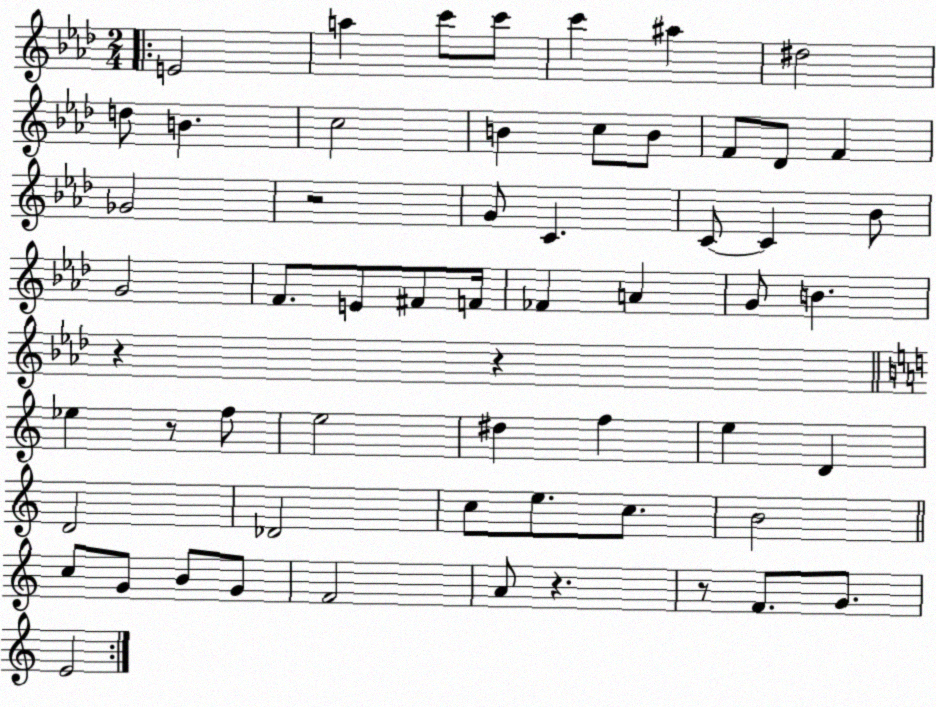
X:1
T:
M:2/4
L:1/8
K:Ab
|: =E4 | =a2 c' c' | c'2 ^a2 | ^d4 |
=d =B3 | c4 | =B2 c =B | F D F2 |
_G4 | z4 | G C3 | C- C2 B |
G4 | F3/2 =E ^F =F/2 | _F2 =A2 | G =B3 |
z2 z2 ||
K:C
_e2 z f | e4 | ^d2 f2 | e2 D2 |
D4 | _D4 | c e3/2 c3/2 | B4 ||
K:Am
c G B G | F4 | A z3 | z F3/2 G3/2 |
E4 :|